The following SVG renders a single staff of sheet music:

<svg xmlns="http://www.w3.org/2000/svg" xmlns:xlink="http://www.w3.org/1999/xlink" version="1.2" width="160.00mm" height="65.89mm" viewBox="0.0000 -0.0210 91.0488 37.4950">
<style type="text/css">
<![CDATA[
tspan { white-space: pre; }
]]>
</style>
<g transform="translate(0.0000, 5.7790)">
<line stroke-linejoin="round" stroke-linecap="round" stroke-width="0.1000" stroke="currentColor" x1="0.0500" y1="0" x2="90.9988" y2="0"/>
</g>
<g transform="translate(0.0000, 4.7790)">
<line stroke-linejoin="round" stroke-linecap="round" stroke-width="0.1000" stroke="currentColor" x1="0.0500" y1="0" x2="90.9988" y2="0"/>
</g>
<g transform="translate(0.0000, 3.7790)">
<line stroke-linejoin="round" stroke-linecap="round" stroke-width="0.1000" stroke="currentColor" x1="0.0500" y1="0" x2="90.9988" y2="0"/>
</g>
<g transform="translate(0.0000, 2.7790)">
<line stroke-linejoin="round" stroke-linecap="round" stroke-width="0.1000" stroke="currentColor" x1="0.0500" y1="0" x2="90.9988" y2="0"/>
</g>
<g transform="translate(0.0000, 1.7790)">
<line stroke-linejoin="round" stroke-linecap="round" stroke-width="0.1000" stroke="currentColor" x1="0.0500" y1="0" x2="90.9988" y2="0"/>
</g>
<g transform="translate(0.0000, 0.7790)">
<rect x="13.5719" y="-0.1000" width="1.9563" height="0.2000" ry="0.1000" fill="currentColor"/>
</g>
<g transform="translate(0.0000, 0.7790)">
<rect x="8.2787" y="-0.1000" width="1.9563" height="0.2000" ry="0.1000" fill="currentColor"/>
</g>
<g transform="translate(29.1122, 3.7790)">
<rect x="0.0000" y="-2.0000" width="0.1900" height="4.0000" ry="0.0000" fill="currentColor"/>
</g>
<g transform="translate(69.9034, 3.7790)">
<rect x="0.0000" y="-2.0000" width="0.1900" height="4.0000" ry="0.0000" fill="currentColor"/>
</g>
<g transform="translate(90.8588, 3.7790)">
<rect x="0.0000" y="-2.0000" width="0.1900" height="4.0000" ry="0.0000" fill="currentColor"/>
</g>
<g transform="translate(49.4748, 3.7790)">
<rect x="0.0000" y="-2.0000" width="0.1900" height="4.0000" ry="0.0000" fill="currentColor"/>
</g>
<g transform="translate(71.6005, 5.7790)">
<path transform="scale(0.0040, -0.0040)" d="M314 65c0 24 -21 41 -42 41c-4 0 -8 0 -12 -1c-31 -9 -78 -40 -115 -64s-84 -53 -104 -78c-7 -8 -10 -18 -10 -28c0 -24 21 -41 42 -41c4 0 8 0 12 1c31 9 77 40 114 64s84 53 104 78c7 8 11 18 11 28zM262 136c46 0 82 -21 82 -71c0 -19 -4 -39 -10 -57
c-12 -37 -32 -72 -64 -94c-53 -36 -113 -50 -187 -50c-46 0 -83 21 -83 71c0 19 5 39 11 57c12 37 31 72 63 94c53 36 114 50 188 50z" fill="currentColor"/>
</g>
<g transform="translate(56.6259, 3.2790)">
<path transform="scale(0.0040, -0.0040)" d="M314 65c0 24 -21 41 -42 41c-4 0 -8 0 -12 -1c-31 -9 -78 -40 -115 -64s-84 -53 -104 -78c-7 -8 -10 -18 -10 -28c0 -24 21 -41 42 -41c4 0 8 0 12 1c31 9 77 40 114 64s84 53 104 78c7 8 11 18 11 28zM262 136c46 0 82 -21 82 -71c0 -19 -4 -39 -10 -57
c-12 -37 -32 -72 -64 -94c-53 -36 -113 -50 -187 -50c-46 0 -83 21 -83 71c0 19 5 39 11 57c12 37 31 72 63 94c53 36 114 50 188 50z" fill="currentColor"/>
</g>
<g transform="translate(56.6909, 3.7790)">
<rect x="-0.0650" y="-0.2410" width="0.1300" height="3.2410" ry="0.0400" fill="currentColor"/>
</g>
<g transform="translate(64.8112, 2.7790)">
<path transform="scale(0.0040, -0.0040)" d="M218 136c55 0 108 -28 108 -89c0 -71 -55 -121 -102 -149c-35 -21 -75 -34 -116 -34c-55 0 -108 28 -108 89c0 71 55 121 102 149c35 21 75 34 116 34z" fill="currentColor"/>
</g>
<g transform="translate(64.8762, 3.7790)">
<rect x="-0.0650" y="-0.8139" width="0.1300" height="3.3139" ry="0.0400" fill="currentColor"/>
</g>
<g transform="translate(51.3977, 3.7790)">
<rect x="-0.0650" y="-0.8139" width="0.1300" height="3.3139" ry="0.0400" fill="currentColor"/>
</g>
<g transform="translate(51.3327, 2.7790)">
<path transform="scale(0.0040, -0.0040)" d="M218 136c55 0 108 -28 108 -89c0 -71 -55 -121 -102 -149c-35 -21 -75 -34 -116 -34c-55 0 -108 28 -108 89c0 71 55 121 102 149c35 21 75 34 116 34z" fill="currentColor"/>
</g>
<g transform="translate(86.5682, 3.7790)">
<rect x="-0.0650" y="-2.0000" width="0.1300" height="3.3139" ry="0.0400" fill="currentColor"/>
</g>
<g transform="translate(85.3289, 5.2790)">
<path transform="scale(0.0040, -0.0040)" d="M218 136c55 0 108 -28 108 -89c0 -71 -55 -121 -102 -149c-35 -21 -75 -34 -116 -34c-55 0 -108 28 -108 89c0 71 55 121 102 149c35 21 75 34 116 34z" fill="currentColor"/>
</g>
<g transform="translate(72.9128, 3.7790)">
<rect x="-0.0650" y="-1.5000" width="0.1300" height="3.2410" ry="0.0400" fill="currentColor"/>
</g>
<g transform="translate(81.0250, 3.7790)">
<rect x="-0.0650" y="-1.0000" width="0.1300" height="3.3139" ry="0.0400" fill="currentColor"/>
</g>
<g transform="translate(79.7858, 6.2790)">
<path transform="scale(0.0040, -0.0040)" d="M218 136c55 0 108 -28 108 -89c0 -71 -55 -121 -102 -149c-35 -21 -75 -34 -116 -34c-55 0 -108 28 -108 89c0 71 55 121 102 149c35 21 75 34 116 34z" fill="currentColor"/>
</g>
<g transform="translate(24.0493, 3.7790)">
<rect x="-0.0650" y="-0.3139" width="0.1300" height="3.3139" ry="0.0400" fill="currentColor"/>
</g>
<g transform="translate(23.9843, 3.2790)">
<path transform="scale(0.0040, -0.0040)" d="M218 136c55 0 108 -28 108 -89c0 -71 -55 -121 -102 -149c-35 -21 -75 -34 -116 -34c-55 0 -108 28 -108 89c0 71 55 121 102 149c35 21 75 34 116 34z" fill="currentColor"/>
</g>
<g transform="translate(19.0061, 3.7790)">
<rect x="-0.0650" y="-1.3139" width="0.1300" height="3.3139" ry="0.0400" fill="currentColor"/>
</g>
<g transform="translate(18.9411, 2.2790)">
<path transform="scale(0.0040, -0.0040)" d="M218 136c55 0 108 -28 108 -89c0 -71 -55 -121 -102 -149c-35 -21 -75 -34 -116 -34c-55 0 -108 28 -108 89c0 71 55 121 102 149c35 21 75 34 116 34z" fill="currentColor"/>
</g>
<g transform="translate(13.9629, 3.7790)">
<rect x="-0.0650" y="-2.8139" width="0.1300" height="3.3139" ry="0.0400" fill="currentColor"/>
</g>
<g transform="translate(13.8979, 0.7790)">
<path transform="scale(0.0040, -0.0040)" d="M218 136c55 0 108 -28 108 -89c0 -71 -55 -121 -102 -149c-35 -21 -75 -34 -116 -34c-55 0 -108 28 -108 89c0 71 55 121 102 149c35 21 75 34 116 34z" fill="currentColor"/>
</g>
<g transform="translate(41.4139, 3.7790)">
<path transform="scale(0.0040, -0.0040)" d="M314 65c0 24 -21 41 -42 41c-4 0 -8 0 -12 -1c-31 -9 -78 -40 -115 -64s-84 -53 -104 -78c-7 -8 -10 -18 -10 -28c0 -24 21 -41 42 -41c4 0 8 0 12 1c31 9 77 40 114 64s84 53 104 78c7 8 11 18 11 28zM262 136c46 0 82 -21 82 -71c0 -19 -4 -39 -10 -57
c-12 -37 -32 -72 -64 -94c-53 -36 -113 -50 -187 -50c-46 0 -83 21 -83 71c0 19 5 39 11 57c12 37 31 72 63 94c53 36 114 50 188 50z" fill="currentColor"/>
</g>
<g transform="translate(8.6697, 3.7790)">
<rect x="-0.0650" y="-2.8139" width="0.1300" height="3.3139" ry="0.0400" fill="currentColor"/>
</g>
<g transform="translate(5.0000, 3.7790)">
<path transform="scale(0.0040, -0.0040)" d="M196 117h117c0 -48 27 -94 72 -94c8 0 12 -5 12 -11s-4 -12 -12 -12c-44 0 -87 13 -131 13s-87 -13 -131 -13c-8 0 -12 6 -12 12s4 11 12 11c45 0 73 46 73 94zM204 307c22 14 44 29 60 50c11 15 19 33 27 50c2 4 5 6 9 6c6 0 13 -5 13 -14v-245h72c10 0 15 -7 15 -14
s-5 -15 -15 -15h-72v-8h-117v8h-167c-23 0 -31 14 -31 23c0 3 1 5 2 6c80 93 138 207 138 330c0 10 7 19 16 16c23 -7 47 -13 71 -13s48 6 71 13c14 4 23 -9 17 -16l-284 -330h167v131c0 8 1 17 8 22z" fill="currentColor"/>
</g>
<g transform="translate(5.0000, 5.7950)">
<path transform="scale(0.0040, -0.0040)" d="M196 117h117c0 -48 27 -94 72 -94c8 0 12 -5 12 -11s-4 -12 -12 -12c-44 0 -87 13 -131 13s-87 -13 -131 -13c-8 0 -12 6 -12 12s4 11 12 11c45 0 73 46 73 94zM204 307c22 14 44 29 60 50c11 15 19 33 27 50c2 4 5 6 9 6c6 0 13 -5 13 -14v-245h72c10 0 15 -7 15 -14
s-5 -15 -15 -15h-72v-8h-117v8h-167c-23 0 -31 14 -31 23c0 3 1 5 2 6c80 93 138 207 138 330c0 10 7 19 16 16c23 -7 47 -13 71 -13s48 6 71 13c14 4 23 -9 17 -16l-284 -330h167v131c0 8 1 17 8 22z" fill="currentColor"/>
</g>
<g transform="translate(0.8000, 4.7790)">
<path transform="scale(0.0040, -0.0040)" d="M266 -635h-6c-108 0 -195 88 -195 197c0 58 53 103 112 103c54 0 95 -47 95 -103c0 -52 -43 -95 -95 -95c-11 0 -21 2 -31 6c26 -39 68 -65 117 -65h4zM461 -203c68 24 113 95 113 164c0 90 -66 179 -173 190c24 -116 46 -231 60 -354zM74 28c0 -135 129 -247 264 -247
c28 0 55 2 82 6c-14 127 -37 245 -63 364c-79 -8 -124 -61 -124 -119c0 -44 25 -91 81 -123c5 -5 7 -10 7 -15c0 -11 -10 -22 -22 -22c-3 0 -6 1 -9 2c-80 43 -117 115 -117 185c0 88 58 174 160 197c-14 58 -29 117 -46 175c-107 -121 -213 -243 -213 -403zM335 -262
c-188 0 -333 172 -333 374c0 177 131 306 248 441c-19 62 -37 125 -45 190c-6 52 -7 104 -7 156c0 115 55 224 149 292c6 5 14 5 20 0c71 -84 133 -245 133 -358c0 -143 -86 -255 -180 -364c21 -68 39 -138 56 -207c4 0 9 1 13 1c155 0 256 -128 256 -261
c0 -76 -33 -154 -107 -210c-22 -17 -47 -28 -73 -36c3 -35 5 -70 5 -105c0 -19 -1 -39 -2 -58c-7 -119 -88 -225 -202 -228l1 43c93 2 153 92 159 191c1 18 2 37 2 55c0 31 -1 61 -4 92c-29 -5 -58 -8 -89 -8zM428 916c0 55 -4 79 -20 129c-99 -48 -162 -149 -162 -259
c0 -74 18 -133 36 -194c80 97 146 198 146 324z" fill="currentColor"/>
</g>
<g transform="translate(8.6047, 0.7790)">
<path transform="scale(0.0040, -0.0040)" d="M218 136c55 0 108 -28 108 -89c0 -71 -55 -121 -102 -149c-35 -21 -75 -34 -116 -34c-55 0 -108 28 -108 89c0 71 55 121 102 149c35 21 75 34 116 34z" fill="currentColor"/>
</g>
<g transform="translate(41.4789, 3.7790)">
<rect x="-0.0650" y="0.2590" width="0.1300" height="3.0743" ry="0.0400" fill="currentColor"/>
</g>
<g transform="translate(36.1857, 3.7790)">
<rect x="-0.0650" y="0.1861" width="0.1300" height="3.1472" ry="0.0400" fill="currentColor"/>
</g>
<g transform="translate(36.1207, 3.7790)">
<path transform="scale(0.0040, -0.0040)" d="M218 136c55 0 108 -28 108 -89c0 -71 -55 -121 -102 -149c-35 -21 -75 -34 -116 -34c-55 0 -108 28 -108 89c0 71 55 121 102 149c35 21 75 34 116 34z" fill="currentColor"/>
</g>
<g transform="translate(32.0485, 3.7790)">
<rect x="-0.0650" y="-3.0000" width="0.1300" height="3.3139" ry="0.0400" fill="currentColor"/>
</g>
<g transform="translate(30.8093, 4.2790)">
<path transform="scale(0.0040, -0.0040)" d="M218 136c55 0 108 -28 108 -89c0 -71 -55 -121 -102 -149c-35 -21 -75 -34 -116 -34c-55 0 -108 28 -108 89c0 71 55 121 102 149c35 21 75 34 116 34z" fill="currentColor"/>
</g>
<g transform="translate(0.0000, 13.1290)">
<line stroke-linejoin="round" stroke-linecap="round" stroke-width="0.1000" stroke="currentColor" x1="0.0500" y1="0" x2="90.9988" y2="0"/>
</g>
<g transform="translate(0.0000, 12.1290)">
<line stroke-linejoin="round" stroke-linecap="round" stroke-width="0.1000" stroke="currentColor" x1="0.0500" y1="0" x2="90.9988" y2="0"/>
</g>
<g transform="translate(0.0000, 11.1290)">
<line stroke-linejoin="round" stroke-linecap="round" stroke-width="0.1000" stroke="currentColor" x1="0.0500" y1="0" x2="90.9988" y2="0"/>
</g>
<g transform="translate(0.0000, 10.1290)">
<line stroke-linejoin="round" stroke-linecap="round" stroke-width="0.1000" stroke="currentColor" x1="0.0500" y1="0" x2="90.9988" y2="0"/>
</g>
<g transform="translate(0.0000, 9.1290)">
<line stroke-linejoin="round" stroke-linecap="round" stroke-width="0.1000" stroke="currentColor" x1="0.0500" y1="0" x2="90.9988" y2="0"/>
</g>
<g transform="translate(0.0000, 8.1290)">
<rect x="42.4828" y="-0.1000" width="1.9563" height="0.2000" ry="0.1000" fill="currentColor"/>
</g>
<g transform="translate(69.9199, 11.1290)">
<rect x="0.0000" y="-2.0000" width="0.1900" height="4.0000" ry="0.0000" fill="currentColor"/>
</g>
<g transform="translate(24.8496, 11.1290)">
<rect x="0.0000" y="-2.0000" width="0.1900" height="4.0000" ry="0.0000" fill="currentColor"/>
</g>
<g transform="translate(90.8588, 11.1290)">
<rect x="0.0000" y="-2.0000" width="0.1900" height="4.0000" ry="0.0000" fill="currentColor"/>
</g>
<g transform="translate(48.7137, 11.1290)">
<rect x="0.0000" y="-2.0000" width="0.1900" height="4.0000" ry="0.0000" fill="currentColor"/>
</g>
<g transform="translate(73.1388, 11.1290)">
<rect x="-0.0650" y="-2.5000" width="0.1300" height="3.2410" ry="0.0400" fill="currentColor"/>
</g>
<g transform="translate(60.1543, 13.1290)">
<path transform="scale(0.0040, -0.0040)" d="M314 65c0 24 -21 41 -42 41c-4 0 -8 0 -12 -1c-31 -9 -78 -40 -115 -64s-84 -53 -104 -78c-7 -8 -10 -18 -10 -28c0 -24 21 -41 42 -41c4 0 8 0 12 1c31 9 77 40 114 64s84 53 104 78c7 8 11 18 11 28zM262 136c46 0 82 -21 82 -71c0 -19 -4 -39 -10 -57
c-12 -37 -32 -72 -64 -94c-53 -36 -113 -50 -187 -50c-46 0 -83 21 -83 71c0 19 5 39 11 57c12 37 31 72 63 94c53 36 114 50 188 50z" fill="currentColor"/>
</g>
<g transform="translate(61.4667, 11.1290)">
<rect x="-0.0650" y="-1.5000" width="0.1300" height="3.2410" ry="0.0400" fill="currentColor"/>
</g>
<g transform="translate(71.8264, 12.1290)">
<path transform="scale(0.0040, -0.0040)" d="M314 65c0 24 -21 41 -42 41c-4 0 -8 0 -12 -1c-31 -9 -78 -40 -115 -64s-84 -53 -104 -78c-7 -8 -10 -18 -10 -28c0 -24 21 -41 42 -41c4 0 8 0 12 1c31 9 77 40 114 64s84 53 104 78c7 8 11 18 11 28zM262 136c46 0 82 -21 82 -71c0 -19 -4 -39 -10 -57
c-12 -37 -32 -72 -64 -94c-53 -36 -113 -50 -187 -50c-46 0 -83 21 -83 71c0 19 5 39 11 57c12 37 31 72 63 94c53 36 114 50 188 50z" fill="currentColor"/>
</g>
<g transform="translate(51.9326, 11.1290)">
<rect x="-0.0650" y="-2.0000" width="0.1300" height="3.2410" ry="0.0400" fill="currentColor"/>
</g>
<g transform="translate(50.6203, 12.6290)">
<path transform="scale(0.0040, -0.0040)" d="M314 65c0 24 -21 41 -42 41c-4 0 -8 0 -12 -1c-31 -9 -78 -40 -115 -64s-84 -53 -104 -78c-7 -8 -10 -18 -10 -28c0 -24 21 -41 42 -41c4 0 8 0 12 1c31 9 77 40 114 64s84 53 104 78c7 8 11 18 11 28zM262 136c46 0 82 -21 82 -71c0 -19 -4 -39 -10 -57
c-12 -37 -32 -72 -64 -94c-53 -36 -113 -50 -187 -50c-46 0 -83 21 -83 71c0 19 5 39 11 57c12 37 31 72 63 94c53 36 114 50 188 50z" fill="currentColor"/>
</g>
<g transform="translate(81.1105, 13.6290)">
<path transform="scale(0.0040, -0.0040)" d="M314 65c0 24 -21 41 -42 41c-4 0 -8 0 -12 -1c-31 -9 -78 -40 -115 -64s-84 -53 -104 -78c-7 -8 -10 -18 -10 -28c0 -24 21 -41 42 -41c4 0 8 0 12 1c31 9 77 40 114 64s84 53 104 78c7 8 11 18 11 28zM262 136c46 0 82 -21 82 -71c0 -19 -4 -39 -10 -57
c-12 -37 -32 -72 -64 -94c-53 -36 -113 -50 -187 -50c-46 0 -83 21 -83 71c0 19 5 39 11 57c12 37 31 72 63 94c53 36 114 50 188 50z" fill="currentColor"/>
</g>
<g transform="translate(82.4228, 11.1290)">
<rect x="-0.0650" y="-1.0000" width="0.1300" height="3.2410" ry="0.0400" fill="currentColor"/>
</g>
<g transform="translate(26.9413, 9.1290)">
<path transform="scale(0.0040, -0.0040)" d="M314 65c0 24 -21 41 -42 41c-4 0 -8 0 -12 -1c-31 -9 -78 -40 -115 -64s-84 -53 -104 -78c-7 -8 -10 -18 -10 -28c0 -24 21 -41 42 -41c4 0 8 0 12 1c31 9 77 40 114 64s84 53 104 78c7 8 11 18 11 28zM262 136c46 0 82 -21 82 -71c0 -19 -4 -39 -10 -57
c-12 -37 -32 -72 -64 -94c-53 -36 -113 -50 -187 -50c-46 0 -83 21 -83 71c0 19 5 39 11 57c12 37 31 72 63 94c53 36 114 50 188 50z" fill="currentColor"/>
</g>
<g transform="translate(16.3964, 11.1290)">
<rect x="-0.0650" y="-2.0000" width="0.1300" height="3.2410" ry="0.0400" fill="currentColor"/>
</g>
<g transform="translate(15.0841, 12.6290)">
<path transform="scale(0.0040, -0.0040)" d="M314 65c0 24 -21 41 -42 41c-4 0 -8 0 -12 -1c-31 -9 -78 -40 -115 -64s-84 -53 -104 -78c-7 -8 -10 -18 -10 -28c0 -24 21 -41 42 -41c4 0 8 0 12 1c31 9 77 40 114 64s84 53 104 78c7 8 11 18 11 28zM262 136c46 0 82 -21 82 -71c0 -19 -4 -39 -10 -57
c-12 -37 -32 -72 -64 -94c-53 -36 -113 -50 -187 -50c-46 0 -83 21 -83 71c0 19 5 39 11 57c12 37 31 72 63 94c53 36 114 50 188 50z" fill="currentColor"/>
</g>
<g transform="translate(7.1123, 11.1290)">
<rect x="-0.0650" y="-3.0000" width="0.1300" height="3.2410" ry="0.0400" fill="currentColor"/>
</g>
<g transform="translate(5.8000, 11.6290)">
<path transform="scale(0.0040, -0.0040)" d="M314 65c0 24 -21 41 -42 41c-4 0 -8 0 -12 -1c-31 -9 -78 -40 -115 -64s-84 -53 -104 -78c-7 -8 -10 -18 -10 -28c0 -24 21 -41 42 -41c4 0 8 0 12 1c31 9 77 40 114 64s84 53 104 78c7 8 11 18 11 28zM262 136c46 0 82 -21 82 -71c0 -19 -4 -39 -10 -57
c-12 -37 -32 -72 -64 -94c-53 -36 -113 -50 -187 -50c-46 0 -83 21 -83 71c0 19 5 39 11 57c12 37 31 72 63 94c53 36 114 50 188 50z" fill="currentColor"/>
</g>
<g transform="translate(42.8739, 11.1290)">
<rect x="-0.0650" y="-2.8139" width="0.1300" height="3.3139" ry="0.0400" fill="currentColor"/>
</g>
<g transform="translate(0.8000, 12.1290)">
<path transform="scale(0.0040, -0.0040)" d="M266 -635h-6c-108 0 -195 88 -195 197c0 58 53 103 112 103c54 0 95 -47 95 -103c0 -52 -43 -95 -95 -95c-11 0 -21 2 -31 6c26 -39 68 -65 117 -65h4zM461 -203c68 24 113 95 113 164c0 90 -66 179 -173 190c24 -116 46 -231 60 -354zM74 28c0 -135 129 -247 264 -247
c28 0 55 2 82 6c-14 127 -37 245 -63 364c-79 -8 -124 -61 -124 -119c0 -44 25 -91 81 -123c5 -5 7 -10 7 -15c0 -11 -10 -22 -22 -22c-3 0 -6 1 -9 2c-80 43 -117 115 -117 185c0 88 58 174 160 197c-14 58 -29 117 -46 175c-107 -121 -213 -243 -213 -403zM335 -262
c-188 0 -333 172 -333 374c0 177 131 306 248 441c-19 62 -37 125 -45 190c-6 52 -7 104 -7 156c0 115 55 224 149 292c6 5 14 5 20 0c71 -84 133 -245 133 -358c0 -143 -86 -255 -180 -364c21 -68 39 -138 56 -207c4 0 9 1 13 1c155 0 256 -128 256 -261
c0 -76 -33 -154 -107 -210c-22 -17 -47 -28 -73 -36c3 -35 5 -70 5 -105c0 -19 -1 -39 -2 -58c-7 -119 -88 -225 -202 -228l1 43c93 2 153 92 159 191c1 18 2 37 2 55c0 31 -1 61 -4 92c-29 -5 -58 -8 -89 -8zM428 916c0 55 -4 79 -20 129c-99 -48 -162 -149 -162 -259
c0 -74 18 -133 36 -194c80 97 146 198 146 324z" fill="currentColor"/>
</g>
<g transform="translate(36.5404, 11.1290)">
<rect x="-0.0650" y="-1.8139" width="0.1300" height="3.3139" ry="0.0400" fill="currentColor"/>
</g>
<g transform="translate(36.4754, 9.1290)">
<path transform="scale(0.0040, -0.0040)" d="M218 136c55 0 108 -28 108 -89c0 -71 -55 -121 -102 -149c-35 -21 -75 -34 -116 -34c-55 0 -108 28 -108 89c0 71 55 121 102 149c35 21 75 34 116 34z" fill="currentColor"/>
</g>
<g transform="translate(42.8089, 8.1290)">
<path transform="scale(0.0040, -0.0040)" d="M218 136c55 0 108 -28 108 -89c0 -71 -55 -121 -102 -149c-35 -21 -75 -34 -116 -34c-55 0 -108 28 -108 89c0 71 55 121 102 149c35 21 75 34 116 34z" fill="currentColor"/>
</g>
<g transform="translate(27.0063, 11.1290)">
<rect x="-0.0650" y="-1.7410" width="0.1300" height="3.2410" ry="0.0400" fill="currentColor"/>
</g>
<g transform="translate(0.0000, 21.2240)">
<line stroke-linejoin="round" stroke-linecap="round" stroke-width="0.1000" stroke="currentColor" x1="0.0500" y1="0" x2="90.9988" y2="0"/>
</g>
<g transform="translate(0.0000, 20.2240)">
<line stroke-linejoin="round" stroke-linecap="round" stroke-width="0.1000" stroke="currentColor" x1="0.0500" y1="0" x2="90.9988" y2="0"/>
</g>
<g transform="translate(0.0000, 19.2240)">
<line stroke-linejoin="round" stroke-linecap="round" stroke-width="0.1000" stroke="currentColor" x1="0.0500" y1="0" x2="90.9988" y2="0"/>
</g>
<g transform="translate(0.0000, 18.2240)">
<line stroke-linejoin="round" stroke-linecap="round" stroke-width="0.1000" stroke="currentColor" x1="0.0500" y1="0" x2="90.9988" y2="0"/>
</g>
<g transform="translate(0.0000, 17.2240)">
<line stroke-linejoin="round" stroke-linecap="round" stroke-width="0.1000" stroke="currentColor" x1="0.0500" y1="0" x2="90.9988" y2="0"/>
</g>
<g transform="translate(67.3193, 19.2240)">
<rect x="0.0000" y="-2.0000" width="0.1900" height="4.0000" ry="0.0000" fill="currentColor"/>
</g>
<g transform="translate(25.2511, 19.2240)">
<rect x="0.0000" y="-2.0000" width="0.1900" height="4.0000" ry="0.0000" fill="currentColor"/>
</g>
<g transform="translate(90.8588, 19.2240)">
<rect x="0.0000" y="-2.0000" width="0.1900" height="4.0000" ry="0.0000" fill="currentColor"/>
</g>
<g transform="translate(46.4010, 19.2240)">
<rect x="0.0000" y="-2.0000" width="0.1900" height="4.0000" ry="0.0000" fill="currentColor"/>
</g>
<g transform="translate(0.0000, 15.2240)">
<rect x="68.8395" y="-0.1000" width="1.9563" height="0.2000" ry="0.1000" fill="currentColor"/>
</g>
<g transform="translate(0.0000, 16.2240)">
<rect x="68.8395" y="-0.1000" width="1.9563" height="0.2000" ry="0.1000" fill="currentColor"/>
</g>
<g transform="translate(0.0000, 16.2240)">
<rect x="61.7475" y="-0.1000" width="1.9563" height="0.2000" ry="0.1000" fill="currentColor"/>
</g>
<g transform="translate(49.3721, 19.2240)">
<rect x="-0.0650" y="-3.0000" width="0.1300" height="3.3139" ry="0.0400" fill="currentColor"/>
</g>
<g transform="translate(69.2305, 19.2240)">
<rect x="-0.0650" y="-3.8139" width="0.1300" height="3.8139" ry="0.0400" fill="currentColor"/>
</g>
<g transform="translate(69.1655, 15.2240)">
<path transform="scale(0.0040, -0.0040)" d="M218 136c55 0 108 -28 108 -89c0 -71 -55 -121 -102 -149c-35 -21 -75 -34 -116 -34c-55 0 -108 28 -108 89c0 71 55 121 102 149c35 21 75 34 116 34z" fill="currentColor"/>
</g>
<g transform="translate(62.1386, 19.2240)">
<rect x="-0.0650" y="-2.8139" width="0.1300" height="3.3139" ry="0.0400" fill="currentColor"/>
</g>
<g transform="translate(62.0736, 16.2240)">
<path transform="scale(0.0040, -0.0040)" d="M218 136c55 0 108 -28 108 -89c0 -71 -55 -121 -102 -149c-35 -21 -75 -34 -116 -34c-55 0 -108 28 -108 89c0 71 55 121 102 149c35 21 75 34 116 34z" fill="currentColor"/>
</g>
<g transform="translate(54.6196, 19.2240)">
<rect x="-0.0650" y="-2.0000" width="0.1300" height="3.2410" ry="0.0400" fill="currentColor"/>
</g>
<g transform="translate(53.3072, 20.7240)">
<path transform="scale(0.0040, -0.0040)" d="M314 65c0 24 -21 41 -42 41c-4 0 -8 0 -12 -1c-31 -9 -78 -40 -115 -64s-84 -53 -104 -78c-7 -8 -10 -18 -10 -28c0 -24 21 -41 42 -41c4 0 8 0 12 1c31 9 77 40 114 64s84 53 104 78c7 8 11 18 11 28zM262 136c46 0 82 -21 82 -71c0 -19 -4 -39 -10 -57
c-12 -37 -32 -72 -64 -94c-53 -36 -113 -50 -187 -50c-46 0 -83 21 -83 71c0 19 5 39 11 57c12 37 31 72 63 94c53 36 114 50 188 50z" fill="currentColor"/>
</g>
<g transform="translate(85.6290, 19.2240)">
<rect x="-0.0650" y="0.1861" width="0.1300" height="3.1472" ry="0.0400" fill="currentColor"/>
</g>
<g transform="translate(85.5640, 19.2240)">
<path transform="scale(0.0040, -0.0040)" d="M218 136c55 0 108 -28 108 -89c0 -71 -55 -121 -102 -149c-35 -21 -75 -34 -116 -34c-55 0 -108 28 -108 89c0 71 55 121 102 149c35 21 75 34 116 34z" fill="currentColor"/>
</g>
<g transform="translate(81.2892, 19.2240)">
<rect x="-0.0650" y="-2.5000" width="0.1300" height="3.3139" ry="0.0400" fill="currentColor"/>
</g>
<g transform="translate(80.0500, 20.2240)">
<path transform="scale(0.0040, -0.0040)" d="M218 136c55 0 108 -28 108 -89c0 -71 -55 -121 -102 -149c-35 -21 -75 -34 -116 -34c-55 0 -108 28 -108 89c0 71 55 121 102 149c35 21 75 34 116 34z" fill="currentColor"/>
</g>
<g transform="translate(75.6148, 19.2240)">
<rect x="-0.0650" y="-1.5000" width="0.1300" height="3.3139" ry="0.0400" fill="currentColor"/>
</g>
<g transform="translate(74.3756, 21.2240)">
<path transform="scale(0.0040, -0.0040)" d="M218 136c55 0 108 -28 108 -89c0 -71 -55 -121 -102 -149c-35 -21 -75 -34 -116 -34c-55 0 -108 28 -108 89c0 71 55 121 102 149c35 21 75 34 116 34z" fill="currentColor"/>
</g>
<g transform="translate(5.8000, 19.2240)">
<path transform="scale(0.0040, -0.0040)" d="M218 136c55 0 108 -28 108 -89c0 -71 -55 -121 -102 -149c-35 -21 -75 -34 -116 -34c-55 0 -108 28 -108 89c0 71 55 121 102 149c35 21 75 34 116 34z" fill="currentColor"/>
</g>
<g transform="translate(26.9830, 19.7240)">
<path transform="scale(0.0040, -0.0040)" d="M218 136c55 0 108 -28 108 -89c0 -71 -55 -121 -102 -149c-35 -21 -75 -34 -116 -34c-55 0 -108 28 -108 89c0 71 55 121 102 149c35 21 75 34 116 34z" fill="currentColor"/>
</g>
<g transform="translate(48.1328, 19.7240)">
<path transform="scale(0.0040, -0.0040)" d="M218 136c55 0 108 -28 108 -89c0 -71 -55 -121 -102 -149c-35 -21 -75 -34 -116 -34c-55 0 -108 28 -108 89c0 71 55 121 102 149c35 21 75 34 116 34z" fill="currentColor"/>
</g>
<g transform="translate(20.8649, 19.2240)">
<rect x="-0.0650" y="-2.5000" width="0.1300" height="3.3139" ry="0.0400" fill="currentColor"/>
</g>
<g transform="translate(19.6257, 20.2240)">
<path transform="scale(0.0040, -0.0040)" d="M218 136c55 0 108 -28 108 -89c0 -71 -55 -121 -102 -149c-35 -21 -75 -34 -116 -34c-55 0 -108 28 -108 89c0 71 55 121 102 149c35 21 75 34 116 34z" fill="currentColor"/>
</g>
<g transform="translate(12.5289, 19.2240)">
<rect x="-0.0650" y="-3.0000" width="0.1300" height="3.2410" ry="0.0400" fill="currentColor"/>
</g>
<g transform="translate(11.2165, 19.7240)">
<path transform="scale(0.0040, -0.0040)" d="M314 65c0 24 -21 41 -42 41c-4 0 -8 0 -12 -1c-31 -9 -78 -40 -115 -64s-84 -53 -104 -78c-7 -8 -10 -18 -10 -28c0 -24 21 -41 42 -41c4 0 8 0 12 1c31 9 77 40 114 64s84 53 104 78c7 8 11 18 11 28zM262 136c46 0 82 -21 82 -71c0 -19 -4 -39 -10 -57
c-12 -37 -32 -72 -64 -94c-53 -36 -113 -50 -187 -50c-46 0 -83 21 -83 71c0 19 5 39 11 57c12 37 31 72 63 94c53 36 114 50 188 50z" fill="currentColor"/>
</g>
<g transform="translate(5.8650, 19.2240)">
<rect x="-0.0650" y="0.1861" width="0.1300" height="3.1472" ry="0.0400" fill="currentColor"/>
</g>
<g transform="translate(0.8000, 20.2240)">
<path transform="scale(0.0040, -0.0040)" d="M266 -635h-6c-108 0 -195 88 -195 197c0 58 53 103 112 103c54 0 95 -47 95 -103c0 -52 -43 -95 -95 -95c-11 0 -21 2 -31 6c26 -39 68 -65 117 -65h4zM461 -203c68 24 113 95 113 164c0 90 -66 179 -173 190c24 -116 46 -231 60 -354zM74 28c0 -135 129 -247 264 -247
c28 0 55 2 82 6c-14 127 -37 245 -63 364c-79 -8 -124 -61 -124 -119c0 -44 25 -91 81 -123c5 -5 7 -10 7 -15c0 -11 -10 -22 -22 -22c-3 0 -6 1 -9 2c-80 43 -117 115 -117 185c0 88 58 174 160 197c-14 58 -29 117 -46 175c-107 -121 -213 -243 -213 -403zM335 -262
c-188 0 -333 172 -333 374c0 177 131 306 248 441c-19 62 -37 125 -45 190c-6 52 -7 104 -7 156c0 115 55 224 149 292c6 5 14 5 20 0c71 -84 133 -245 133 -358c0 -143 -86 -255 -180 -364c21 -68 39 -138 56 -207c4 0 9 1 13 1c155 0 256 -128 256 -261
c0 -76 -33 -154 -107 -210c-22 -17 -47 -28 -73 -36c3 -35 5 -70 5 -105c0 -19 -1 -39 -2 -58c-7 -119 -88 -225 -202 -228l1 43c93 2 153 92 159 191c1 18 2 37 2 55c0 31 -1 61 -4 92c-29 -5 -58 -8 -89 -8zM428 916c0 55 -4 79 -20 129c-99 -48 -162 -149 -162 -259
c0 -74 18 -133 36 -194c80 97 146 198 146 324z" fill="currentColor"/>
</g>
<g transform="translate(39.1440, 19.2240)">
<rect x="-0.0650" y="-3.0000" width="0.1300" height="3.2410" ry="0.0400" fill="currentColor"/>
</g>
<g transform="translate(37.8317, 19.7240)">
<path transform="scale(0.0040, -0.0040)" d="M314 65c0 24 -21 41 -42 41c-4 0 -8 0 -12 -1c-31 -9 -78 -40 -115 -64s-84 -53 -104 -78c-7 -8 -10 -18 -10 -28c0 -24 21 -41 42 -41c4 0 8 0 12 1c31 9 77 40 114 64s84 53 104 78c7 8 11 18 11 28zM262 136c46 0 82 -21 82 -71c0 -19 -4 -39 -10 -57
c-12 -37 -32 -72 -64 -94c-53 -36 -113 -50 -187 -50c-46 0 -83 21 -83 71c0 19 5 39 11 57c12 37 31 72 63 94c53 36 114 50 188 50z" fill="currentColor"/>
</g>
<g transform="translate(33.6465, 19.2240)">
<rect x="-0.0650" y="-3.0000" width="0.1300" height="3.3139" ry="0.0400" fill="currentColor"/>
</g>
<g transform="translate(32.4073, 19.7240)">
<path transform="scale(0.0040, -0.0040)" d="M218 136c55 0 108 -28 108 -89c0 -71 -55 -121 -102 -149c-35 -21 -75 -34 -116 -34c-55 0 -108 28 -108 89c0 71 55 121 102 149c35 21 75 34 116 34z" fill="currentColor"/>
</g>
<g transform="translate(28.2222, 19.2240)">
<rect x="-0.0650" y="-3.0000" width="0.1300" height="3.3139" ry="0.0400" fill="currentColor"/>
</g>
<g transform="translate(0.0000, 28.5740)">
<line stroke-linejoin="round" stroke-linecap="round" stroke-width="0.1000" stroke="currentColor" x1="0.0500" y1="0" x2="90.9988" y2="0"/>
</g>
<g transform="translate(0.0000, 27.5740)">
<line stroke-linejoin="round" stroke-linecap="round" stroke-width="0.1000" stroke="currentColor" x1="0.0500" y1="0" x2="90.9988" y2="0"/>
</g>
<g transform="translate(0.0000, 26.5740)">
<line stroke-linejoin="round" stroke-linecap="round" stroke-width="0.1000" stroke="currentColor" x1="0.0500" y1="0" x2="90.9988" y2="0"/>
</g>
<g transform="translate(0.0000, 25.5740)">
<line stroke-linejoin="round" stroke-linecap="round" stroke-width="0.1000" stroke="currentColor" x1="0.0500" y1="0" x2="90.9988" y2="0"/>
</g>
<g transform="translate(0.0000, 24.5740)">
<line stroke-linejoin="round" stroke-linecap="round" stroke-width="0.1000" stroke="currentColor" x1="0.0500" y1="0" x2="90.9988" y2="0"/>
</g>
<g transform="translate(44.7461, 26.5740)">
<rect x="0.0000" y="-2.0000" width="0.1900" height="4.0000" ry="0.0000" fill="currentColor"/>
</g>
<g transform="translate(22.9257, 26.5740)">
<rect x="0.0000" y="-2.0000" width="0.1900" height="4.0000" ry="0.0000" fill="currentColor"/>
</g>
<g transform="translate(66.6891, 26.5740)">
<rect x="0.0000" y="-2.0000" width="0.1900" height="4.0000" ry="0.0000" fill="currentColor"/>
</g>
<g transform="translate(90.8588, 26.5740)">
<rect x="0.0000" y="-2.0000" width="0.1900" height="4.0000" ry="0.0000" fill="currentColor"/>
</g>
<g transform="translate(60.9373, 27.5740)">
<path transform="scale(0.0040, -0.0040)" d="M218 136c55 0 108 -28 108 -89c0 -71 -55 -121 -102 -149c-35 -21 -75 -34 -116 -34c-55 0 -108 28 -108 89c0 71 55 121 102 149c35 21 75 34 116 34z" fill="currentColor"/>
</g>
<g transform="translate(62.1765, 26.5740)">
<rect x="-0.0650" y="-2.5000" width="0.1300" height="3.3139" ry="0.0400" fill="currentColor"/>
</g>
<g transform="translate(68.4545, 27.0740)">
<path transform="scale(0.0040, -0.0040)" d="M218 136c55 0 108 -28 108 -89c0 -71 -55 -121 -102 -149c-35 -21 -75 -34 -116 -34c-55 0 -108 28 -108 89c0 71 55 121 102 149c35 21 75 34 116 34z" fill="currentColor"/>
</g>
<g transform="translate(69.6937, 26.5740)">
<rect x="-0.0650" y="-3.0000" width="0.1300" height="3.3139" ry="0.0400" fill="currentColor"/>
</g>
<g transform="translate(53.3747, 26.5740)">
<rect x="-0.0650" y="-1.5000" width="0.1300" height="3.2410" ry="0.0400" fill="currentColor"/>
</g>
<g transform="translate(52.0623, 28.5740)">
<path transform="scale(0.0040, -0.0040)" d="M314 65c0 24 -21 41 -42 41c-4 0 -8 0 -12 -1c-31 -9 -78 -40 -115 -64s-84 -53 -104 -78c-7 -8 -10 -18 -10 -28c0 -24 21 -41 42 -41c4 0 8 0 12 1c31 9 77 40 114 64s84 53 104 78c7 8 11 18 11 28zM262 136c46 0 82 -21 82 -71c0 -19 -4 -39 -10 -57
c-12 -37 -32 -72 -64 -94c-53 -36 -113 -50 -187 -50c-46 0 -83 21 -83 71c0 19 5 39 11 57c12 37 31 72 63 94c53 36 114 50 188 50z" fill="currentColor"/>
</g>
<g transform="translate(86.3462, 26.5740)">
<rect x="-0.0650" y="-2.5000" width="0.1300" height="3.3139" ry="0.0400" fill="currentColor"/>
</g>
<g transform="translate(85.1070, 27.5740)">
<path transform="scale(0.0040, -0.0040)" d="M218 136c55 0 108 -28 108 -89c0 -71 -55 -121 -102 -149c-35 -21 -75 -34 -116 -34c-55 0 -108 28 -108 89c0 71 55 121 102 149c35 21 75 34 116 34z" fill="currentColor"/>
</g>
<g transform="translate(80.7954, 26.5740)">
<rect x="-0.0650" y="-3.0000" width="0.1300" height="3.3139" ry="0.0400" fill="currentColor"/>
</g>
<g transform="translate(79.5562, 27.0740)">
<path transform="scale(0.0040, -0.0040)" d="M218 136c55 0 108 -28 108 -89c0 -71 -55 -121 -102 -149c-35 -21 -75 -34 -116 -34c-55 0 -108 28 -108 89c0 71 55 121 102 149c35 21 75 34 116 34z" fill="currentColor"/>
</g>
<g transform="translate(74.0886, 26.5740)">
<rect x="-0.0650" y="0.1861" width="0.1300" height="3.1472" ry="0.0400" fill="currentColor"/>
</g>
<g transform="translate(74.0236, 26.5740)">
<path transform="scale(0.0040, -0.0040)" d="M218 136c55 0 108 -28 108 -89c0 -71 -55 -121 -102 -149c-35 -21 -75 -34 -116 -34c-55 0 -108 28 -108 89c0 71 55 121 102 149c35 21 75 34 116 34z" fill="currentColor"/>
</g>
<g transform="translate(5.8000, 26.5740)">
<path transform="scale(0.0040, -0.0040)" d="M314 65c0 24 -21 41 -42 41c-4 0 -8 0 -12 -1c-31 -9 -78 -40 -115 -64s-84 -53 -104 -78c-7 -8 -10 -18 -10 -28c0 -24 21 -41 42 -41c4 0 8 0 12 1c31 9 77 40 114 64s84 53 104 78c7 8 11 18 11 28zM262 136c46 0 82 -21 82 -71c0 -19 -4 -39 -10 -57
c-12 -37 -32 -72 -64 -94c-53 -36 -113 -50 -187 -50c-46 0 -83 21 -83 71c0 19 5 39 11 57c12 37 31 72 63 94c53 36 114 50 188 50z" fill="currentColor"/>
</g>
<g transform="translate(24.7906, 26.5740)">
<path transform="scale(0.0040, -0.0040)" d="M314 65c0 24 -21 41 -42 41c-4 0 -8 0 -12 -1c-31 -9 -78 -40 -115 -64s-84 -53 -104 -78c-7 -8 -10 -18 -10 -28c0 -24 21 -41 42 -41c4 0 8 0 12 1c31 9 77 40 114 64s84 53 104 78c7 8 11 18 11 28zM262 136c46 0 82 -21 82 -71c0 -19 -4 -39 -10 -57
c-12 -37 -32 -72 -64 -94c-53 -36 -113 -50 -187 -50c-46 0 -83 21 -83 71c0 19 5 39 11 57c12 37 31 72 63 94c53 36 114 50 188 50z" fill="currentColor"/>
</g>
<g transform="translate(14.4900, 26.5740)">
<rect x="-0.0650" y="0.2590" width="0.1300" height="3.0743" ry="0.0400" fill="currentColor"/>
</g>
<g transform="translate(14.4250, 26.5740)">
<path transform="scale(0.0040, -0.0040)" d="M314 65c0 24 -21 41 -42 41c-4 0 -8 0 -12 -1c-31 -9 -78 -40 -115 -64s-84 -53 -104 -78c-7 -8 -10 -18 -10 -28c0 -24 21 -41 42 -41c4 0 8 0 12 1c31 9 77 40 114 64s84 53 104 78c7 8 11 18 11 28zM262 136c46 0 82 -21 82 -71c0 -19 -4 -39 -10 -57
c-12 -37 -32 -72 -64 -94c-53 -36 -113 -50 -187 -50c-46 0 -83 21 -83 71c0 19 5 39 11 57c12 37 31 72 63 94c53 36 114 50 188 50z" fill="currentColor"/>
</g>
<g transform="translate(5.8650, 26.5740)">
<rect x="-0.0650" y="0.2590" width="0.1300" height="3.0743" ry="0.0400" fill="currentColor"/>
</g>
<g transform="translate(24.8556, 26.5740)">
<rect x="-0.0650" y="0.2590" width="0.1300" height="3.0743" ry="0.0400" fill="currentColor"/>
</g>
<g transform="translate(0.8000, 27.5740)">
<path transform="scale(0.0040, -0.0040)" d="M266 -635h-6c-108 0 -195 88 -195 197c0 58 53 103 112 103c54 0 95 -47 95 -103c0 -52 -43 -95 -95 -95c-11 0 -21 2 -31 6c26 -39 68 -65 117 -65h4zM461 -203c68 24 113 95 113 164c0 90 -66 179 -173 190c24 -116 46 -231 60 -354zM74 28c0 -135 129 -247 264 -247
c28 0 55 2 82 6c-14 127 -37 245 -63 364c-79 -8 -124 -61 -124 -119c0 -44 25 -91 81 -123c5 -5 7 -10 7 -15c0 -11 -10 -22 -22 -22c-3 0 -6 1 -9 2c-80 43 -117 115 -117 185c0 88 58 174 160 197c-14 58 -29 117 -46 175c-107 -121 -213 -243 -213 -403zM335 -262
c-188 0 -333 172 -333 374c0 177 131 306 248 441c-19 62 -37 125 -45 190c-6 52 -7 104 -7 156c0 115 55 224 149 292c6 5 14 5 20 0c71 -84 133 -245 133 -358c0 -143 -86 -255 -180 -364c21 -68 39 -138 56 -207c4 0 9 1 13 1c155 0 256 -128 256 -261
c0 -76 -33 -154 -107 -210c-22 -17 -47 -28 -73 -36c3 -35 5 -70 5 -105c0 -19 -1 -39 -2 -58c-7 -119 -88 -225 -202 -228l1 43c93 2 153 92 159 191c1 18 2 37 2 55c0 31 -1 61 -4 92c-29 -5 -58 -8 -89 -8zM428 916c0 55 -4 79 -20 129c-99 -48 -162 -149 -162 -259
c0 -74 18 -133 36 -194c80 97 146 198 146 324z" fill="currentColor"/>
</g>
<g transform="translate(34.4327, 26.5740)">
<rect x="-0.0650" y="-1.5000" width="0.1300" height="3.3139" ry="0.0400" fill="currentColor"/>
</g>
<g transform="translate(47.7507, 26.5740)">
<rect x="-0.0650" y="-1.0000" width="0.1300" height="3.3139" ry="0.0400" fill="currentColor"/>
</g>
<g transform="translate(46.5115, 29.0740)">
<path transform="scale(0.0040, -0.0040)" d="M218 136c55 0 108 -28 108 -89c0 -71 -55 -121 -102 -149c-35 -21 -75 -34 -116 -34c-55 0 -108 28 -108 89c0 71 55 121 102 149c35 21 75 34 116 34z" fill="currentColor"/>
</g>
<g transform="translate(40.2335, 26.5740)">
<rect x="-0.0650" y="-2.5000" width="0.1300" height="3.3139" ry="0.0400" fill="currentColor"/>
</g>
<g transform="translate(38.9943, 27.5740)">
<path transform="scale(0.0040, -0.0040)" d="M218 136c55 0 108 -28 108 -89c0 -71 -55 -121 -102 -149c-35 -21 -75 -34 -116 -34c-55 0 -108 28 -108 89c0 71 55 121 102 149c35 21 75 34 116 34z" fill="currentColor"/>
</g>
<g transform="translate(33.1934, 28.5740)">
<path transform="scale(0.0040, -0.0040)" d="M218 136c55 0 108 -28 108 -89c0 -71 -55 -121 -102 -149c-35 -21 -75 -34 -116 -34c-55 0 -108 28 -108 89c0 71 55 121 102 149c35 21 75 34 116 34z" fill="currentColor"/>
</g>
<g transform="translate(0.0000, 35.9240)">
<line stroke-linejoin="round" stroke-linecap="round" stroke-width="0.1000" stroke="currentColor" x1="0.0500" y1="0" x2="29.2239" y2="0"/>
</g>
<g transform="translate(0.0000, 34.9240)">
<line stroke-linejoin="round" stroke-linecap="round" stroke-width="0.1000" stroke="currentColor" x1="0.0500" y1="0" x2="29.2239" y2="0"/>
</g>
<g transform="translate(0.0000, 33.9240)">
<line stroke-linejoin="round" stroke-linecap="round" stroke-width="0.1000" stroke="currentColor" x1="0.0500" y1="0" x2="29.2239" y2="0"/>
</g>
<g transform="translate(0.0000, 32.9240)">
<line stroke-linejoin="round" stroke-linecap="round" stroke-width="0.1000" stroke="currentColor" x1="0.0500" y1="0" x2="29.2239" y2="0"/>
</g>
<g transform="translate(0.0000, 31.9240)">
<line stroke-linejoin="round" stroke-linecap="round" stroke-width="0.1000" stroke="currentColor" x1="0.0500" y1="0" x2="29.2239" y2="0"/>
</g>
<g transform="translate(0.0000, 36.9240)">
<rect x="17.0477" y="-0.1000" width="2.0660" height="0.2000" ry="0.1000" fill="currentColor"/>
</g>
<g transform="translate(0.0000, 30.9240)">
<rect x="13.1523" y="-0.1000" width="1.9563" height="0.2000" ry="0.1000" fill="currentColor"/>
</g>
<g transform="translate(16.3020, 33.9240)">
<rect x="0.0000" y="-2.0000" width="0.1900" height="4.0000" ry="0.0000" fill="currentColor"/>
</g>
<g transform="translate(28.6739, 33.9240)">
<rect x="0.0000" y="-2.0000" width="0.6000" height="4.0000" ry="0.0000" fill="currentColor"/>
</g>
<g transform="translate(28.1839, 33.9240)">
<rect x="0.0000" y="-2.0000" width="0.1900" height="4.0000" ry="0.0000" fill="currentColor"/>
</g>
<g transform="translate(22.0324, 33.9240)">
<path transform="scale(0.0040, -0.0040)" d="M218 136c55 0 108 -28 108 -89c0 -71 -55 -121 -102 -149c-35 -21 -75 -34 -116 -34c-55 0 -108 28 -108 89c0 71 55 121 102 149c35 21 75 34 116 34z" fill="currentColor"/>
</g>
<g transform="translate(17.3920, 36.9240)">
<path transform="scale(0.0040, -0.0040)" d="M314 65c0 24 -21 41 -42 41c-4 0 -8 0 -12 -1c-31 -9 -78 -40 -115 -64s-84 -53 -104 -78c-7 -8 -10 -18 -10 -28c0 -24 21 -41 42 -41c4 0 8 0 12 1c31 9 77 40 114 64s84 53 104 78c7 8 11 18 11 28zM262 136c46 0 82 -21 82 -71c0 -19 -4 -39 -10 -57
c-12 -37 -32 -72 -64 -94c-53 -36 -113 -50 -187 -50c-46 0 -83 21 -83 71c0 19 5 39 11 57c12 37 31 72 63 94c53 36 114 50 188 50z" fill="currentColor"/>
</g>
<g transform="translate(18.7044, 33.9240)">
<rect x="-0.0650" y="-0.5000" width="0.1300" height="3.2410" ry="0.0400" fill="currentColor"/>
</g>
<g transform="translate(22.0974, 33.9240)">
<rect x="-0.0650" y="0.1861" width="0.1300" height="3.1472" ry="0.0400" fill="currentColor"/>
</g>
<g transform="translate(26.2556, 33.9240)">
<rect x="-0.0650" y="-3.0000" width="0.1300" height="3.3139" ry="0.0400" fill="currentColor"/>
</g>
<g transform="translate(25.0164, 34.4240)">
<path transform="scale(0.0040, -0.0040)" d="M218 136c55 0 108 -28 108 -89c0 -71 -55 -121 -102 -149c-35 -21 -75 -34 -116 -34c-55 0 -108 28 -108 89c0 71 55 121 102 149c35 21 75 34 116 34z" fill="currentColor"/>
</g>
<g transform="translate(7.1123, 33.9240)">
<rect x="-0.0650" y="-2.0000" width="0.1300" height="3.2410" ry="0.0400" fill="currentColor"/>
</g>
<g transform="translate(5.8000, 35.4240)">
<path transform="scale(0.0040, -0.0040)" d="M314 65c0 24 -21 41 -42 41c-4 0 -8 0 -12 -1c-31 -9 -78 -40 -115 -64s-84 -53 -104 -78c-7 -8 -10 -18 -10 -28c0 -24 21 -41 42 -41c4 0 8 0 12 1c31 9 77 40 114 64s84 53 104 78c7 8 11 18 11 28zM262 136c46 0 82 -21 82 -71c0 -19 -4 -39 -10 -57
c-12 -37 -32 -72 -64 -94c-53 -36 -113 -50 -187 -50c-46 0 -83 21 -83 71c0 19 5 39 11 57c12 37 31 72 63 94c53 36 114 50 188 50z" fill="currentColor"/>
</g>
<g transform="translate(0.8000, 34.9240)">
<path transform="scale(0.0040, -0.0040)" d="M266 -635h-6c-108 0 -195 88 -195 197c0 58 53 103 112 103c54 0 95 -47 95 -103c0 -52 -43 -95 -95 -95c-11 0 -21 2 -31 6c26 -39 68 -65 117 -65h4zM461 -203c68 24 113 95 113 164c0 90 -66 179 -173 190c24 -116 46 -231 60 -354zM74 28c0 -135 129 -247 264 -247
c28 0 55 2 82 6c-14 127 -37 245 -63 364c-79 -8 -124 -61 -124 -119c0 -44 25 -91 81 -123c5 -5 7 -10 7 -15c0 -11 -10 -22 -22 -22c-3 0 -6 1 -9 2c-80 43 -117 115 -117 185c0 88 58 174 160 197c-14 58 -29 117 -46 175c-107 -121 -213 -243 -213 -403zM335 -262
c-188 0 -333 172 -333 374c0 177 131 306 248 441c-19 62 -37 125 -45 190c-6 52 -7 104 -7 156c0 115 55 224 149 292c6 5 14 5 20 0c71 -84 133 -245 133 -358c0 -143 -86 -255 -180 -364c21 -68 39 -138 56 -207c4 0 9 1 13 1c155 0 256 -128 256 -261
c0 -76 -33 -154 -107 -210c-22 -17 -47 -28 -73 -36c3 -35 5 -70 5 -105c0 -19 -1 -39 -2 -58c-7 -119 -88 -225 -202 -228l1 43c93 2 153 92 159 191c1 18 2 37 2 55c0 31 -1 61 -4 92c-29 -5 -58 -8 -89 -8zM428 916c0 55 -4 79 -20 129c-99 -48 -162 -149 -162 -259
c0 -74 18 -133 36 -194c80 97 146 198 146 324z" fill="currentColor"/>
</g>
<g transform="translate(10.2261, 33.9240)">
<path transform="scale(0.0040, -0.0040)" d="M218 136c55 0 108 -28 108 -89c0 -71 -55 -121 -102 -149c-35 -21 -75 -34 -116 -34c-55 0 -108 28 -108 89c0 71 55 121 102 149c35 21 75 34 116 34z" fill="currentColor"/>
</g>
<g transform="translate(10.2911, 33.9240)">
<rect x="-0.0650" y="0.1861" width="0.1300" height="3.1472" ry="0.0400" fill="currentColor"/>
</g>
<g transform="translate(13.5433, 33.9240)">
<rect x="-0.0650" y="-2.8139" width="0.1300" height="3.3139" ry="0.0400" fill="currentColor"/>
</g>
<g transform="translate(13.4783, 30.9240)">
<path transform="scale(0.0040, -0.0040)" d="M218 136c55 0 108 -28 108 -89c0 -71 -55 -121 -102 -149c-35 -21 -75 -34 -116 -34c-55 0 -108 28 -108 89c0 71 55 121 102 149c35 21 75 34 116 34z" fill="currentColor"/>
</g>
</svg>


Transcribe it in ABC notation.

X:1
T:
M:4/4
L:1/8
K:C
a2 a2 e2 c2 | A2 B2 B4 | d2 c4 d2 | E4 D2 F2 |
A4 F4 | f4 f2 a2 | F4 E4 | G4 D4 |
B2 A4 G2 | A2 A2 A4 | A2 F4 a2 | c'2 E2 G2 B2 |
B4 B4 | B4 E2 G2 | D2 E4 G2 | A2 B2 A2 G2 |
F4 B2 a2 | C4 B2 A2 |]